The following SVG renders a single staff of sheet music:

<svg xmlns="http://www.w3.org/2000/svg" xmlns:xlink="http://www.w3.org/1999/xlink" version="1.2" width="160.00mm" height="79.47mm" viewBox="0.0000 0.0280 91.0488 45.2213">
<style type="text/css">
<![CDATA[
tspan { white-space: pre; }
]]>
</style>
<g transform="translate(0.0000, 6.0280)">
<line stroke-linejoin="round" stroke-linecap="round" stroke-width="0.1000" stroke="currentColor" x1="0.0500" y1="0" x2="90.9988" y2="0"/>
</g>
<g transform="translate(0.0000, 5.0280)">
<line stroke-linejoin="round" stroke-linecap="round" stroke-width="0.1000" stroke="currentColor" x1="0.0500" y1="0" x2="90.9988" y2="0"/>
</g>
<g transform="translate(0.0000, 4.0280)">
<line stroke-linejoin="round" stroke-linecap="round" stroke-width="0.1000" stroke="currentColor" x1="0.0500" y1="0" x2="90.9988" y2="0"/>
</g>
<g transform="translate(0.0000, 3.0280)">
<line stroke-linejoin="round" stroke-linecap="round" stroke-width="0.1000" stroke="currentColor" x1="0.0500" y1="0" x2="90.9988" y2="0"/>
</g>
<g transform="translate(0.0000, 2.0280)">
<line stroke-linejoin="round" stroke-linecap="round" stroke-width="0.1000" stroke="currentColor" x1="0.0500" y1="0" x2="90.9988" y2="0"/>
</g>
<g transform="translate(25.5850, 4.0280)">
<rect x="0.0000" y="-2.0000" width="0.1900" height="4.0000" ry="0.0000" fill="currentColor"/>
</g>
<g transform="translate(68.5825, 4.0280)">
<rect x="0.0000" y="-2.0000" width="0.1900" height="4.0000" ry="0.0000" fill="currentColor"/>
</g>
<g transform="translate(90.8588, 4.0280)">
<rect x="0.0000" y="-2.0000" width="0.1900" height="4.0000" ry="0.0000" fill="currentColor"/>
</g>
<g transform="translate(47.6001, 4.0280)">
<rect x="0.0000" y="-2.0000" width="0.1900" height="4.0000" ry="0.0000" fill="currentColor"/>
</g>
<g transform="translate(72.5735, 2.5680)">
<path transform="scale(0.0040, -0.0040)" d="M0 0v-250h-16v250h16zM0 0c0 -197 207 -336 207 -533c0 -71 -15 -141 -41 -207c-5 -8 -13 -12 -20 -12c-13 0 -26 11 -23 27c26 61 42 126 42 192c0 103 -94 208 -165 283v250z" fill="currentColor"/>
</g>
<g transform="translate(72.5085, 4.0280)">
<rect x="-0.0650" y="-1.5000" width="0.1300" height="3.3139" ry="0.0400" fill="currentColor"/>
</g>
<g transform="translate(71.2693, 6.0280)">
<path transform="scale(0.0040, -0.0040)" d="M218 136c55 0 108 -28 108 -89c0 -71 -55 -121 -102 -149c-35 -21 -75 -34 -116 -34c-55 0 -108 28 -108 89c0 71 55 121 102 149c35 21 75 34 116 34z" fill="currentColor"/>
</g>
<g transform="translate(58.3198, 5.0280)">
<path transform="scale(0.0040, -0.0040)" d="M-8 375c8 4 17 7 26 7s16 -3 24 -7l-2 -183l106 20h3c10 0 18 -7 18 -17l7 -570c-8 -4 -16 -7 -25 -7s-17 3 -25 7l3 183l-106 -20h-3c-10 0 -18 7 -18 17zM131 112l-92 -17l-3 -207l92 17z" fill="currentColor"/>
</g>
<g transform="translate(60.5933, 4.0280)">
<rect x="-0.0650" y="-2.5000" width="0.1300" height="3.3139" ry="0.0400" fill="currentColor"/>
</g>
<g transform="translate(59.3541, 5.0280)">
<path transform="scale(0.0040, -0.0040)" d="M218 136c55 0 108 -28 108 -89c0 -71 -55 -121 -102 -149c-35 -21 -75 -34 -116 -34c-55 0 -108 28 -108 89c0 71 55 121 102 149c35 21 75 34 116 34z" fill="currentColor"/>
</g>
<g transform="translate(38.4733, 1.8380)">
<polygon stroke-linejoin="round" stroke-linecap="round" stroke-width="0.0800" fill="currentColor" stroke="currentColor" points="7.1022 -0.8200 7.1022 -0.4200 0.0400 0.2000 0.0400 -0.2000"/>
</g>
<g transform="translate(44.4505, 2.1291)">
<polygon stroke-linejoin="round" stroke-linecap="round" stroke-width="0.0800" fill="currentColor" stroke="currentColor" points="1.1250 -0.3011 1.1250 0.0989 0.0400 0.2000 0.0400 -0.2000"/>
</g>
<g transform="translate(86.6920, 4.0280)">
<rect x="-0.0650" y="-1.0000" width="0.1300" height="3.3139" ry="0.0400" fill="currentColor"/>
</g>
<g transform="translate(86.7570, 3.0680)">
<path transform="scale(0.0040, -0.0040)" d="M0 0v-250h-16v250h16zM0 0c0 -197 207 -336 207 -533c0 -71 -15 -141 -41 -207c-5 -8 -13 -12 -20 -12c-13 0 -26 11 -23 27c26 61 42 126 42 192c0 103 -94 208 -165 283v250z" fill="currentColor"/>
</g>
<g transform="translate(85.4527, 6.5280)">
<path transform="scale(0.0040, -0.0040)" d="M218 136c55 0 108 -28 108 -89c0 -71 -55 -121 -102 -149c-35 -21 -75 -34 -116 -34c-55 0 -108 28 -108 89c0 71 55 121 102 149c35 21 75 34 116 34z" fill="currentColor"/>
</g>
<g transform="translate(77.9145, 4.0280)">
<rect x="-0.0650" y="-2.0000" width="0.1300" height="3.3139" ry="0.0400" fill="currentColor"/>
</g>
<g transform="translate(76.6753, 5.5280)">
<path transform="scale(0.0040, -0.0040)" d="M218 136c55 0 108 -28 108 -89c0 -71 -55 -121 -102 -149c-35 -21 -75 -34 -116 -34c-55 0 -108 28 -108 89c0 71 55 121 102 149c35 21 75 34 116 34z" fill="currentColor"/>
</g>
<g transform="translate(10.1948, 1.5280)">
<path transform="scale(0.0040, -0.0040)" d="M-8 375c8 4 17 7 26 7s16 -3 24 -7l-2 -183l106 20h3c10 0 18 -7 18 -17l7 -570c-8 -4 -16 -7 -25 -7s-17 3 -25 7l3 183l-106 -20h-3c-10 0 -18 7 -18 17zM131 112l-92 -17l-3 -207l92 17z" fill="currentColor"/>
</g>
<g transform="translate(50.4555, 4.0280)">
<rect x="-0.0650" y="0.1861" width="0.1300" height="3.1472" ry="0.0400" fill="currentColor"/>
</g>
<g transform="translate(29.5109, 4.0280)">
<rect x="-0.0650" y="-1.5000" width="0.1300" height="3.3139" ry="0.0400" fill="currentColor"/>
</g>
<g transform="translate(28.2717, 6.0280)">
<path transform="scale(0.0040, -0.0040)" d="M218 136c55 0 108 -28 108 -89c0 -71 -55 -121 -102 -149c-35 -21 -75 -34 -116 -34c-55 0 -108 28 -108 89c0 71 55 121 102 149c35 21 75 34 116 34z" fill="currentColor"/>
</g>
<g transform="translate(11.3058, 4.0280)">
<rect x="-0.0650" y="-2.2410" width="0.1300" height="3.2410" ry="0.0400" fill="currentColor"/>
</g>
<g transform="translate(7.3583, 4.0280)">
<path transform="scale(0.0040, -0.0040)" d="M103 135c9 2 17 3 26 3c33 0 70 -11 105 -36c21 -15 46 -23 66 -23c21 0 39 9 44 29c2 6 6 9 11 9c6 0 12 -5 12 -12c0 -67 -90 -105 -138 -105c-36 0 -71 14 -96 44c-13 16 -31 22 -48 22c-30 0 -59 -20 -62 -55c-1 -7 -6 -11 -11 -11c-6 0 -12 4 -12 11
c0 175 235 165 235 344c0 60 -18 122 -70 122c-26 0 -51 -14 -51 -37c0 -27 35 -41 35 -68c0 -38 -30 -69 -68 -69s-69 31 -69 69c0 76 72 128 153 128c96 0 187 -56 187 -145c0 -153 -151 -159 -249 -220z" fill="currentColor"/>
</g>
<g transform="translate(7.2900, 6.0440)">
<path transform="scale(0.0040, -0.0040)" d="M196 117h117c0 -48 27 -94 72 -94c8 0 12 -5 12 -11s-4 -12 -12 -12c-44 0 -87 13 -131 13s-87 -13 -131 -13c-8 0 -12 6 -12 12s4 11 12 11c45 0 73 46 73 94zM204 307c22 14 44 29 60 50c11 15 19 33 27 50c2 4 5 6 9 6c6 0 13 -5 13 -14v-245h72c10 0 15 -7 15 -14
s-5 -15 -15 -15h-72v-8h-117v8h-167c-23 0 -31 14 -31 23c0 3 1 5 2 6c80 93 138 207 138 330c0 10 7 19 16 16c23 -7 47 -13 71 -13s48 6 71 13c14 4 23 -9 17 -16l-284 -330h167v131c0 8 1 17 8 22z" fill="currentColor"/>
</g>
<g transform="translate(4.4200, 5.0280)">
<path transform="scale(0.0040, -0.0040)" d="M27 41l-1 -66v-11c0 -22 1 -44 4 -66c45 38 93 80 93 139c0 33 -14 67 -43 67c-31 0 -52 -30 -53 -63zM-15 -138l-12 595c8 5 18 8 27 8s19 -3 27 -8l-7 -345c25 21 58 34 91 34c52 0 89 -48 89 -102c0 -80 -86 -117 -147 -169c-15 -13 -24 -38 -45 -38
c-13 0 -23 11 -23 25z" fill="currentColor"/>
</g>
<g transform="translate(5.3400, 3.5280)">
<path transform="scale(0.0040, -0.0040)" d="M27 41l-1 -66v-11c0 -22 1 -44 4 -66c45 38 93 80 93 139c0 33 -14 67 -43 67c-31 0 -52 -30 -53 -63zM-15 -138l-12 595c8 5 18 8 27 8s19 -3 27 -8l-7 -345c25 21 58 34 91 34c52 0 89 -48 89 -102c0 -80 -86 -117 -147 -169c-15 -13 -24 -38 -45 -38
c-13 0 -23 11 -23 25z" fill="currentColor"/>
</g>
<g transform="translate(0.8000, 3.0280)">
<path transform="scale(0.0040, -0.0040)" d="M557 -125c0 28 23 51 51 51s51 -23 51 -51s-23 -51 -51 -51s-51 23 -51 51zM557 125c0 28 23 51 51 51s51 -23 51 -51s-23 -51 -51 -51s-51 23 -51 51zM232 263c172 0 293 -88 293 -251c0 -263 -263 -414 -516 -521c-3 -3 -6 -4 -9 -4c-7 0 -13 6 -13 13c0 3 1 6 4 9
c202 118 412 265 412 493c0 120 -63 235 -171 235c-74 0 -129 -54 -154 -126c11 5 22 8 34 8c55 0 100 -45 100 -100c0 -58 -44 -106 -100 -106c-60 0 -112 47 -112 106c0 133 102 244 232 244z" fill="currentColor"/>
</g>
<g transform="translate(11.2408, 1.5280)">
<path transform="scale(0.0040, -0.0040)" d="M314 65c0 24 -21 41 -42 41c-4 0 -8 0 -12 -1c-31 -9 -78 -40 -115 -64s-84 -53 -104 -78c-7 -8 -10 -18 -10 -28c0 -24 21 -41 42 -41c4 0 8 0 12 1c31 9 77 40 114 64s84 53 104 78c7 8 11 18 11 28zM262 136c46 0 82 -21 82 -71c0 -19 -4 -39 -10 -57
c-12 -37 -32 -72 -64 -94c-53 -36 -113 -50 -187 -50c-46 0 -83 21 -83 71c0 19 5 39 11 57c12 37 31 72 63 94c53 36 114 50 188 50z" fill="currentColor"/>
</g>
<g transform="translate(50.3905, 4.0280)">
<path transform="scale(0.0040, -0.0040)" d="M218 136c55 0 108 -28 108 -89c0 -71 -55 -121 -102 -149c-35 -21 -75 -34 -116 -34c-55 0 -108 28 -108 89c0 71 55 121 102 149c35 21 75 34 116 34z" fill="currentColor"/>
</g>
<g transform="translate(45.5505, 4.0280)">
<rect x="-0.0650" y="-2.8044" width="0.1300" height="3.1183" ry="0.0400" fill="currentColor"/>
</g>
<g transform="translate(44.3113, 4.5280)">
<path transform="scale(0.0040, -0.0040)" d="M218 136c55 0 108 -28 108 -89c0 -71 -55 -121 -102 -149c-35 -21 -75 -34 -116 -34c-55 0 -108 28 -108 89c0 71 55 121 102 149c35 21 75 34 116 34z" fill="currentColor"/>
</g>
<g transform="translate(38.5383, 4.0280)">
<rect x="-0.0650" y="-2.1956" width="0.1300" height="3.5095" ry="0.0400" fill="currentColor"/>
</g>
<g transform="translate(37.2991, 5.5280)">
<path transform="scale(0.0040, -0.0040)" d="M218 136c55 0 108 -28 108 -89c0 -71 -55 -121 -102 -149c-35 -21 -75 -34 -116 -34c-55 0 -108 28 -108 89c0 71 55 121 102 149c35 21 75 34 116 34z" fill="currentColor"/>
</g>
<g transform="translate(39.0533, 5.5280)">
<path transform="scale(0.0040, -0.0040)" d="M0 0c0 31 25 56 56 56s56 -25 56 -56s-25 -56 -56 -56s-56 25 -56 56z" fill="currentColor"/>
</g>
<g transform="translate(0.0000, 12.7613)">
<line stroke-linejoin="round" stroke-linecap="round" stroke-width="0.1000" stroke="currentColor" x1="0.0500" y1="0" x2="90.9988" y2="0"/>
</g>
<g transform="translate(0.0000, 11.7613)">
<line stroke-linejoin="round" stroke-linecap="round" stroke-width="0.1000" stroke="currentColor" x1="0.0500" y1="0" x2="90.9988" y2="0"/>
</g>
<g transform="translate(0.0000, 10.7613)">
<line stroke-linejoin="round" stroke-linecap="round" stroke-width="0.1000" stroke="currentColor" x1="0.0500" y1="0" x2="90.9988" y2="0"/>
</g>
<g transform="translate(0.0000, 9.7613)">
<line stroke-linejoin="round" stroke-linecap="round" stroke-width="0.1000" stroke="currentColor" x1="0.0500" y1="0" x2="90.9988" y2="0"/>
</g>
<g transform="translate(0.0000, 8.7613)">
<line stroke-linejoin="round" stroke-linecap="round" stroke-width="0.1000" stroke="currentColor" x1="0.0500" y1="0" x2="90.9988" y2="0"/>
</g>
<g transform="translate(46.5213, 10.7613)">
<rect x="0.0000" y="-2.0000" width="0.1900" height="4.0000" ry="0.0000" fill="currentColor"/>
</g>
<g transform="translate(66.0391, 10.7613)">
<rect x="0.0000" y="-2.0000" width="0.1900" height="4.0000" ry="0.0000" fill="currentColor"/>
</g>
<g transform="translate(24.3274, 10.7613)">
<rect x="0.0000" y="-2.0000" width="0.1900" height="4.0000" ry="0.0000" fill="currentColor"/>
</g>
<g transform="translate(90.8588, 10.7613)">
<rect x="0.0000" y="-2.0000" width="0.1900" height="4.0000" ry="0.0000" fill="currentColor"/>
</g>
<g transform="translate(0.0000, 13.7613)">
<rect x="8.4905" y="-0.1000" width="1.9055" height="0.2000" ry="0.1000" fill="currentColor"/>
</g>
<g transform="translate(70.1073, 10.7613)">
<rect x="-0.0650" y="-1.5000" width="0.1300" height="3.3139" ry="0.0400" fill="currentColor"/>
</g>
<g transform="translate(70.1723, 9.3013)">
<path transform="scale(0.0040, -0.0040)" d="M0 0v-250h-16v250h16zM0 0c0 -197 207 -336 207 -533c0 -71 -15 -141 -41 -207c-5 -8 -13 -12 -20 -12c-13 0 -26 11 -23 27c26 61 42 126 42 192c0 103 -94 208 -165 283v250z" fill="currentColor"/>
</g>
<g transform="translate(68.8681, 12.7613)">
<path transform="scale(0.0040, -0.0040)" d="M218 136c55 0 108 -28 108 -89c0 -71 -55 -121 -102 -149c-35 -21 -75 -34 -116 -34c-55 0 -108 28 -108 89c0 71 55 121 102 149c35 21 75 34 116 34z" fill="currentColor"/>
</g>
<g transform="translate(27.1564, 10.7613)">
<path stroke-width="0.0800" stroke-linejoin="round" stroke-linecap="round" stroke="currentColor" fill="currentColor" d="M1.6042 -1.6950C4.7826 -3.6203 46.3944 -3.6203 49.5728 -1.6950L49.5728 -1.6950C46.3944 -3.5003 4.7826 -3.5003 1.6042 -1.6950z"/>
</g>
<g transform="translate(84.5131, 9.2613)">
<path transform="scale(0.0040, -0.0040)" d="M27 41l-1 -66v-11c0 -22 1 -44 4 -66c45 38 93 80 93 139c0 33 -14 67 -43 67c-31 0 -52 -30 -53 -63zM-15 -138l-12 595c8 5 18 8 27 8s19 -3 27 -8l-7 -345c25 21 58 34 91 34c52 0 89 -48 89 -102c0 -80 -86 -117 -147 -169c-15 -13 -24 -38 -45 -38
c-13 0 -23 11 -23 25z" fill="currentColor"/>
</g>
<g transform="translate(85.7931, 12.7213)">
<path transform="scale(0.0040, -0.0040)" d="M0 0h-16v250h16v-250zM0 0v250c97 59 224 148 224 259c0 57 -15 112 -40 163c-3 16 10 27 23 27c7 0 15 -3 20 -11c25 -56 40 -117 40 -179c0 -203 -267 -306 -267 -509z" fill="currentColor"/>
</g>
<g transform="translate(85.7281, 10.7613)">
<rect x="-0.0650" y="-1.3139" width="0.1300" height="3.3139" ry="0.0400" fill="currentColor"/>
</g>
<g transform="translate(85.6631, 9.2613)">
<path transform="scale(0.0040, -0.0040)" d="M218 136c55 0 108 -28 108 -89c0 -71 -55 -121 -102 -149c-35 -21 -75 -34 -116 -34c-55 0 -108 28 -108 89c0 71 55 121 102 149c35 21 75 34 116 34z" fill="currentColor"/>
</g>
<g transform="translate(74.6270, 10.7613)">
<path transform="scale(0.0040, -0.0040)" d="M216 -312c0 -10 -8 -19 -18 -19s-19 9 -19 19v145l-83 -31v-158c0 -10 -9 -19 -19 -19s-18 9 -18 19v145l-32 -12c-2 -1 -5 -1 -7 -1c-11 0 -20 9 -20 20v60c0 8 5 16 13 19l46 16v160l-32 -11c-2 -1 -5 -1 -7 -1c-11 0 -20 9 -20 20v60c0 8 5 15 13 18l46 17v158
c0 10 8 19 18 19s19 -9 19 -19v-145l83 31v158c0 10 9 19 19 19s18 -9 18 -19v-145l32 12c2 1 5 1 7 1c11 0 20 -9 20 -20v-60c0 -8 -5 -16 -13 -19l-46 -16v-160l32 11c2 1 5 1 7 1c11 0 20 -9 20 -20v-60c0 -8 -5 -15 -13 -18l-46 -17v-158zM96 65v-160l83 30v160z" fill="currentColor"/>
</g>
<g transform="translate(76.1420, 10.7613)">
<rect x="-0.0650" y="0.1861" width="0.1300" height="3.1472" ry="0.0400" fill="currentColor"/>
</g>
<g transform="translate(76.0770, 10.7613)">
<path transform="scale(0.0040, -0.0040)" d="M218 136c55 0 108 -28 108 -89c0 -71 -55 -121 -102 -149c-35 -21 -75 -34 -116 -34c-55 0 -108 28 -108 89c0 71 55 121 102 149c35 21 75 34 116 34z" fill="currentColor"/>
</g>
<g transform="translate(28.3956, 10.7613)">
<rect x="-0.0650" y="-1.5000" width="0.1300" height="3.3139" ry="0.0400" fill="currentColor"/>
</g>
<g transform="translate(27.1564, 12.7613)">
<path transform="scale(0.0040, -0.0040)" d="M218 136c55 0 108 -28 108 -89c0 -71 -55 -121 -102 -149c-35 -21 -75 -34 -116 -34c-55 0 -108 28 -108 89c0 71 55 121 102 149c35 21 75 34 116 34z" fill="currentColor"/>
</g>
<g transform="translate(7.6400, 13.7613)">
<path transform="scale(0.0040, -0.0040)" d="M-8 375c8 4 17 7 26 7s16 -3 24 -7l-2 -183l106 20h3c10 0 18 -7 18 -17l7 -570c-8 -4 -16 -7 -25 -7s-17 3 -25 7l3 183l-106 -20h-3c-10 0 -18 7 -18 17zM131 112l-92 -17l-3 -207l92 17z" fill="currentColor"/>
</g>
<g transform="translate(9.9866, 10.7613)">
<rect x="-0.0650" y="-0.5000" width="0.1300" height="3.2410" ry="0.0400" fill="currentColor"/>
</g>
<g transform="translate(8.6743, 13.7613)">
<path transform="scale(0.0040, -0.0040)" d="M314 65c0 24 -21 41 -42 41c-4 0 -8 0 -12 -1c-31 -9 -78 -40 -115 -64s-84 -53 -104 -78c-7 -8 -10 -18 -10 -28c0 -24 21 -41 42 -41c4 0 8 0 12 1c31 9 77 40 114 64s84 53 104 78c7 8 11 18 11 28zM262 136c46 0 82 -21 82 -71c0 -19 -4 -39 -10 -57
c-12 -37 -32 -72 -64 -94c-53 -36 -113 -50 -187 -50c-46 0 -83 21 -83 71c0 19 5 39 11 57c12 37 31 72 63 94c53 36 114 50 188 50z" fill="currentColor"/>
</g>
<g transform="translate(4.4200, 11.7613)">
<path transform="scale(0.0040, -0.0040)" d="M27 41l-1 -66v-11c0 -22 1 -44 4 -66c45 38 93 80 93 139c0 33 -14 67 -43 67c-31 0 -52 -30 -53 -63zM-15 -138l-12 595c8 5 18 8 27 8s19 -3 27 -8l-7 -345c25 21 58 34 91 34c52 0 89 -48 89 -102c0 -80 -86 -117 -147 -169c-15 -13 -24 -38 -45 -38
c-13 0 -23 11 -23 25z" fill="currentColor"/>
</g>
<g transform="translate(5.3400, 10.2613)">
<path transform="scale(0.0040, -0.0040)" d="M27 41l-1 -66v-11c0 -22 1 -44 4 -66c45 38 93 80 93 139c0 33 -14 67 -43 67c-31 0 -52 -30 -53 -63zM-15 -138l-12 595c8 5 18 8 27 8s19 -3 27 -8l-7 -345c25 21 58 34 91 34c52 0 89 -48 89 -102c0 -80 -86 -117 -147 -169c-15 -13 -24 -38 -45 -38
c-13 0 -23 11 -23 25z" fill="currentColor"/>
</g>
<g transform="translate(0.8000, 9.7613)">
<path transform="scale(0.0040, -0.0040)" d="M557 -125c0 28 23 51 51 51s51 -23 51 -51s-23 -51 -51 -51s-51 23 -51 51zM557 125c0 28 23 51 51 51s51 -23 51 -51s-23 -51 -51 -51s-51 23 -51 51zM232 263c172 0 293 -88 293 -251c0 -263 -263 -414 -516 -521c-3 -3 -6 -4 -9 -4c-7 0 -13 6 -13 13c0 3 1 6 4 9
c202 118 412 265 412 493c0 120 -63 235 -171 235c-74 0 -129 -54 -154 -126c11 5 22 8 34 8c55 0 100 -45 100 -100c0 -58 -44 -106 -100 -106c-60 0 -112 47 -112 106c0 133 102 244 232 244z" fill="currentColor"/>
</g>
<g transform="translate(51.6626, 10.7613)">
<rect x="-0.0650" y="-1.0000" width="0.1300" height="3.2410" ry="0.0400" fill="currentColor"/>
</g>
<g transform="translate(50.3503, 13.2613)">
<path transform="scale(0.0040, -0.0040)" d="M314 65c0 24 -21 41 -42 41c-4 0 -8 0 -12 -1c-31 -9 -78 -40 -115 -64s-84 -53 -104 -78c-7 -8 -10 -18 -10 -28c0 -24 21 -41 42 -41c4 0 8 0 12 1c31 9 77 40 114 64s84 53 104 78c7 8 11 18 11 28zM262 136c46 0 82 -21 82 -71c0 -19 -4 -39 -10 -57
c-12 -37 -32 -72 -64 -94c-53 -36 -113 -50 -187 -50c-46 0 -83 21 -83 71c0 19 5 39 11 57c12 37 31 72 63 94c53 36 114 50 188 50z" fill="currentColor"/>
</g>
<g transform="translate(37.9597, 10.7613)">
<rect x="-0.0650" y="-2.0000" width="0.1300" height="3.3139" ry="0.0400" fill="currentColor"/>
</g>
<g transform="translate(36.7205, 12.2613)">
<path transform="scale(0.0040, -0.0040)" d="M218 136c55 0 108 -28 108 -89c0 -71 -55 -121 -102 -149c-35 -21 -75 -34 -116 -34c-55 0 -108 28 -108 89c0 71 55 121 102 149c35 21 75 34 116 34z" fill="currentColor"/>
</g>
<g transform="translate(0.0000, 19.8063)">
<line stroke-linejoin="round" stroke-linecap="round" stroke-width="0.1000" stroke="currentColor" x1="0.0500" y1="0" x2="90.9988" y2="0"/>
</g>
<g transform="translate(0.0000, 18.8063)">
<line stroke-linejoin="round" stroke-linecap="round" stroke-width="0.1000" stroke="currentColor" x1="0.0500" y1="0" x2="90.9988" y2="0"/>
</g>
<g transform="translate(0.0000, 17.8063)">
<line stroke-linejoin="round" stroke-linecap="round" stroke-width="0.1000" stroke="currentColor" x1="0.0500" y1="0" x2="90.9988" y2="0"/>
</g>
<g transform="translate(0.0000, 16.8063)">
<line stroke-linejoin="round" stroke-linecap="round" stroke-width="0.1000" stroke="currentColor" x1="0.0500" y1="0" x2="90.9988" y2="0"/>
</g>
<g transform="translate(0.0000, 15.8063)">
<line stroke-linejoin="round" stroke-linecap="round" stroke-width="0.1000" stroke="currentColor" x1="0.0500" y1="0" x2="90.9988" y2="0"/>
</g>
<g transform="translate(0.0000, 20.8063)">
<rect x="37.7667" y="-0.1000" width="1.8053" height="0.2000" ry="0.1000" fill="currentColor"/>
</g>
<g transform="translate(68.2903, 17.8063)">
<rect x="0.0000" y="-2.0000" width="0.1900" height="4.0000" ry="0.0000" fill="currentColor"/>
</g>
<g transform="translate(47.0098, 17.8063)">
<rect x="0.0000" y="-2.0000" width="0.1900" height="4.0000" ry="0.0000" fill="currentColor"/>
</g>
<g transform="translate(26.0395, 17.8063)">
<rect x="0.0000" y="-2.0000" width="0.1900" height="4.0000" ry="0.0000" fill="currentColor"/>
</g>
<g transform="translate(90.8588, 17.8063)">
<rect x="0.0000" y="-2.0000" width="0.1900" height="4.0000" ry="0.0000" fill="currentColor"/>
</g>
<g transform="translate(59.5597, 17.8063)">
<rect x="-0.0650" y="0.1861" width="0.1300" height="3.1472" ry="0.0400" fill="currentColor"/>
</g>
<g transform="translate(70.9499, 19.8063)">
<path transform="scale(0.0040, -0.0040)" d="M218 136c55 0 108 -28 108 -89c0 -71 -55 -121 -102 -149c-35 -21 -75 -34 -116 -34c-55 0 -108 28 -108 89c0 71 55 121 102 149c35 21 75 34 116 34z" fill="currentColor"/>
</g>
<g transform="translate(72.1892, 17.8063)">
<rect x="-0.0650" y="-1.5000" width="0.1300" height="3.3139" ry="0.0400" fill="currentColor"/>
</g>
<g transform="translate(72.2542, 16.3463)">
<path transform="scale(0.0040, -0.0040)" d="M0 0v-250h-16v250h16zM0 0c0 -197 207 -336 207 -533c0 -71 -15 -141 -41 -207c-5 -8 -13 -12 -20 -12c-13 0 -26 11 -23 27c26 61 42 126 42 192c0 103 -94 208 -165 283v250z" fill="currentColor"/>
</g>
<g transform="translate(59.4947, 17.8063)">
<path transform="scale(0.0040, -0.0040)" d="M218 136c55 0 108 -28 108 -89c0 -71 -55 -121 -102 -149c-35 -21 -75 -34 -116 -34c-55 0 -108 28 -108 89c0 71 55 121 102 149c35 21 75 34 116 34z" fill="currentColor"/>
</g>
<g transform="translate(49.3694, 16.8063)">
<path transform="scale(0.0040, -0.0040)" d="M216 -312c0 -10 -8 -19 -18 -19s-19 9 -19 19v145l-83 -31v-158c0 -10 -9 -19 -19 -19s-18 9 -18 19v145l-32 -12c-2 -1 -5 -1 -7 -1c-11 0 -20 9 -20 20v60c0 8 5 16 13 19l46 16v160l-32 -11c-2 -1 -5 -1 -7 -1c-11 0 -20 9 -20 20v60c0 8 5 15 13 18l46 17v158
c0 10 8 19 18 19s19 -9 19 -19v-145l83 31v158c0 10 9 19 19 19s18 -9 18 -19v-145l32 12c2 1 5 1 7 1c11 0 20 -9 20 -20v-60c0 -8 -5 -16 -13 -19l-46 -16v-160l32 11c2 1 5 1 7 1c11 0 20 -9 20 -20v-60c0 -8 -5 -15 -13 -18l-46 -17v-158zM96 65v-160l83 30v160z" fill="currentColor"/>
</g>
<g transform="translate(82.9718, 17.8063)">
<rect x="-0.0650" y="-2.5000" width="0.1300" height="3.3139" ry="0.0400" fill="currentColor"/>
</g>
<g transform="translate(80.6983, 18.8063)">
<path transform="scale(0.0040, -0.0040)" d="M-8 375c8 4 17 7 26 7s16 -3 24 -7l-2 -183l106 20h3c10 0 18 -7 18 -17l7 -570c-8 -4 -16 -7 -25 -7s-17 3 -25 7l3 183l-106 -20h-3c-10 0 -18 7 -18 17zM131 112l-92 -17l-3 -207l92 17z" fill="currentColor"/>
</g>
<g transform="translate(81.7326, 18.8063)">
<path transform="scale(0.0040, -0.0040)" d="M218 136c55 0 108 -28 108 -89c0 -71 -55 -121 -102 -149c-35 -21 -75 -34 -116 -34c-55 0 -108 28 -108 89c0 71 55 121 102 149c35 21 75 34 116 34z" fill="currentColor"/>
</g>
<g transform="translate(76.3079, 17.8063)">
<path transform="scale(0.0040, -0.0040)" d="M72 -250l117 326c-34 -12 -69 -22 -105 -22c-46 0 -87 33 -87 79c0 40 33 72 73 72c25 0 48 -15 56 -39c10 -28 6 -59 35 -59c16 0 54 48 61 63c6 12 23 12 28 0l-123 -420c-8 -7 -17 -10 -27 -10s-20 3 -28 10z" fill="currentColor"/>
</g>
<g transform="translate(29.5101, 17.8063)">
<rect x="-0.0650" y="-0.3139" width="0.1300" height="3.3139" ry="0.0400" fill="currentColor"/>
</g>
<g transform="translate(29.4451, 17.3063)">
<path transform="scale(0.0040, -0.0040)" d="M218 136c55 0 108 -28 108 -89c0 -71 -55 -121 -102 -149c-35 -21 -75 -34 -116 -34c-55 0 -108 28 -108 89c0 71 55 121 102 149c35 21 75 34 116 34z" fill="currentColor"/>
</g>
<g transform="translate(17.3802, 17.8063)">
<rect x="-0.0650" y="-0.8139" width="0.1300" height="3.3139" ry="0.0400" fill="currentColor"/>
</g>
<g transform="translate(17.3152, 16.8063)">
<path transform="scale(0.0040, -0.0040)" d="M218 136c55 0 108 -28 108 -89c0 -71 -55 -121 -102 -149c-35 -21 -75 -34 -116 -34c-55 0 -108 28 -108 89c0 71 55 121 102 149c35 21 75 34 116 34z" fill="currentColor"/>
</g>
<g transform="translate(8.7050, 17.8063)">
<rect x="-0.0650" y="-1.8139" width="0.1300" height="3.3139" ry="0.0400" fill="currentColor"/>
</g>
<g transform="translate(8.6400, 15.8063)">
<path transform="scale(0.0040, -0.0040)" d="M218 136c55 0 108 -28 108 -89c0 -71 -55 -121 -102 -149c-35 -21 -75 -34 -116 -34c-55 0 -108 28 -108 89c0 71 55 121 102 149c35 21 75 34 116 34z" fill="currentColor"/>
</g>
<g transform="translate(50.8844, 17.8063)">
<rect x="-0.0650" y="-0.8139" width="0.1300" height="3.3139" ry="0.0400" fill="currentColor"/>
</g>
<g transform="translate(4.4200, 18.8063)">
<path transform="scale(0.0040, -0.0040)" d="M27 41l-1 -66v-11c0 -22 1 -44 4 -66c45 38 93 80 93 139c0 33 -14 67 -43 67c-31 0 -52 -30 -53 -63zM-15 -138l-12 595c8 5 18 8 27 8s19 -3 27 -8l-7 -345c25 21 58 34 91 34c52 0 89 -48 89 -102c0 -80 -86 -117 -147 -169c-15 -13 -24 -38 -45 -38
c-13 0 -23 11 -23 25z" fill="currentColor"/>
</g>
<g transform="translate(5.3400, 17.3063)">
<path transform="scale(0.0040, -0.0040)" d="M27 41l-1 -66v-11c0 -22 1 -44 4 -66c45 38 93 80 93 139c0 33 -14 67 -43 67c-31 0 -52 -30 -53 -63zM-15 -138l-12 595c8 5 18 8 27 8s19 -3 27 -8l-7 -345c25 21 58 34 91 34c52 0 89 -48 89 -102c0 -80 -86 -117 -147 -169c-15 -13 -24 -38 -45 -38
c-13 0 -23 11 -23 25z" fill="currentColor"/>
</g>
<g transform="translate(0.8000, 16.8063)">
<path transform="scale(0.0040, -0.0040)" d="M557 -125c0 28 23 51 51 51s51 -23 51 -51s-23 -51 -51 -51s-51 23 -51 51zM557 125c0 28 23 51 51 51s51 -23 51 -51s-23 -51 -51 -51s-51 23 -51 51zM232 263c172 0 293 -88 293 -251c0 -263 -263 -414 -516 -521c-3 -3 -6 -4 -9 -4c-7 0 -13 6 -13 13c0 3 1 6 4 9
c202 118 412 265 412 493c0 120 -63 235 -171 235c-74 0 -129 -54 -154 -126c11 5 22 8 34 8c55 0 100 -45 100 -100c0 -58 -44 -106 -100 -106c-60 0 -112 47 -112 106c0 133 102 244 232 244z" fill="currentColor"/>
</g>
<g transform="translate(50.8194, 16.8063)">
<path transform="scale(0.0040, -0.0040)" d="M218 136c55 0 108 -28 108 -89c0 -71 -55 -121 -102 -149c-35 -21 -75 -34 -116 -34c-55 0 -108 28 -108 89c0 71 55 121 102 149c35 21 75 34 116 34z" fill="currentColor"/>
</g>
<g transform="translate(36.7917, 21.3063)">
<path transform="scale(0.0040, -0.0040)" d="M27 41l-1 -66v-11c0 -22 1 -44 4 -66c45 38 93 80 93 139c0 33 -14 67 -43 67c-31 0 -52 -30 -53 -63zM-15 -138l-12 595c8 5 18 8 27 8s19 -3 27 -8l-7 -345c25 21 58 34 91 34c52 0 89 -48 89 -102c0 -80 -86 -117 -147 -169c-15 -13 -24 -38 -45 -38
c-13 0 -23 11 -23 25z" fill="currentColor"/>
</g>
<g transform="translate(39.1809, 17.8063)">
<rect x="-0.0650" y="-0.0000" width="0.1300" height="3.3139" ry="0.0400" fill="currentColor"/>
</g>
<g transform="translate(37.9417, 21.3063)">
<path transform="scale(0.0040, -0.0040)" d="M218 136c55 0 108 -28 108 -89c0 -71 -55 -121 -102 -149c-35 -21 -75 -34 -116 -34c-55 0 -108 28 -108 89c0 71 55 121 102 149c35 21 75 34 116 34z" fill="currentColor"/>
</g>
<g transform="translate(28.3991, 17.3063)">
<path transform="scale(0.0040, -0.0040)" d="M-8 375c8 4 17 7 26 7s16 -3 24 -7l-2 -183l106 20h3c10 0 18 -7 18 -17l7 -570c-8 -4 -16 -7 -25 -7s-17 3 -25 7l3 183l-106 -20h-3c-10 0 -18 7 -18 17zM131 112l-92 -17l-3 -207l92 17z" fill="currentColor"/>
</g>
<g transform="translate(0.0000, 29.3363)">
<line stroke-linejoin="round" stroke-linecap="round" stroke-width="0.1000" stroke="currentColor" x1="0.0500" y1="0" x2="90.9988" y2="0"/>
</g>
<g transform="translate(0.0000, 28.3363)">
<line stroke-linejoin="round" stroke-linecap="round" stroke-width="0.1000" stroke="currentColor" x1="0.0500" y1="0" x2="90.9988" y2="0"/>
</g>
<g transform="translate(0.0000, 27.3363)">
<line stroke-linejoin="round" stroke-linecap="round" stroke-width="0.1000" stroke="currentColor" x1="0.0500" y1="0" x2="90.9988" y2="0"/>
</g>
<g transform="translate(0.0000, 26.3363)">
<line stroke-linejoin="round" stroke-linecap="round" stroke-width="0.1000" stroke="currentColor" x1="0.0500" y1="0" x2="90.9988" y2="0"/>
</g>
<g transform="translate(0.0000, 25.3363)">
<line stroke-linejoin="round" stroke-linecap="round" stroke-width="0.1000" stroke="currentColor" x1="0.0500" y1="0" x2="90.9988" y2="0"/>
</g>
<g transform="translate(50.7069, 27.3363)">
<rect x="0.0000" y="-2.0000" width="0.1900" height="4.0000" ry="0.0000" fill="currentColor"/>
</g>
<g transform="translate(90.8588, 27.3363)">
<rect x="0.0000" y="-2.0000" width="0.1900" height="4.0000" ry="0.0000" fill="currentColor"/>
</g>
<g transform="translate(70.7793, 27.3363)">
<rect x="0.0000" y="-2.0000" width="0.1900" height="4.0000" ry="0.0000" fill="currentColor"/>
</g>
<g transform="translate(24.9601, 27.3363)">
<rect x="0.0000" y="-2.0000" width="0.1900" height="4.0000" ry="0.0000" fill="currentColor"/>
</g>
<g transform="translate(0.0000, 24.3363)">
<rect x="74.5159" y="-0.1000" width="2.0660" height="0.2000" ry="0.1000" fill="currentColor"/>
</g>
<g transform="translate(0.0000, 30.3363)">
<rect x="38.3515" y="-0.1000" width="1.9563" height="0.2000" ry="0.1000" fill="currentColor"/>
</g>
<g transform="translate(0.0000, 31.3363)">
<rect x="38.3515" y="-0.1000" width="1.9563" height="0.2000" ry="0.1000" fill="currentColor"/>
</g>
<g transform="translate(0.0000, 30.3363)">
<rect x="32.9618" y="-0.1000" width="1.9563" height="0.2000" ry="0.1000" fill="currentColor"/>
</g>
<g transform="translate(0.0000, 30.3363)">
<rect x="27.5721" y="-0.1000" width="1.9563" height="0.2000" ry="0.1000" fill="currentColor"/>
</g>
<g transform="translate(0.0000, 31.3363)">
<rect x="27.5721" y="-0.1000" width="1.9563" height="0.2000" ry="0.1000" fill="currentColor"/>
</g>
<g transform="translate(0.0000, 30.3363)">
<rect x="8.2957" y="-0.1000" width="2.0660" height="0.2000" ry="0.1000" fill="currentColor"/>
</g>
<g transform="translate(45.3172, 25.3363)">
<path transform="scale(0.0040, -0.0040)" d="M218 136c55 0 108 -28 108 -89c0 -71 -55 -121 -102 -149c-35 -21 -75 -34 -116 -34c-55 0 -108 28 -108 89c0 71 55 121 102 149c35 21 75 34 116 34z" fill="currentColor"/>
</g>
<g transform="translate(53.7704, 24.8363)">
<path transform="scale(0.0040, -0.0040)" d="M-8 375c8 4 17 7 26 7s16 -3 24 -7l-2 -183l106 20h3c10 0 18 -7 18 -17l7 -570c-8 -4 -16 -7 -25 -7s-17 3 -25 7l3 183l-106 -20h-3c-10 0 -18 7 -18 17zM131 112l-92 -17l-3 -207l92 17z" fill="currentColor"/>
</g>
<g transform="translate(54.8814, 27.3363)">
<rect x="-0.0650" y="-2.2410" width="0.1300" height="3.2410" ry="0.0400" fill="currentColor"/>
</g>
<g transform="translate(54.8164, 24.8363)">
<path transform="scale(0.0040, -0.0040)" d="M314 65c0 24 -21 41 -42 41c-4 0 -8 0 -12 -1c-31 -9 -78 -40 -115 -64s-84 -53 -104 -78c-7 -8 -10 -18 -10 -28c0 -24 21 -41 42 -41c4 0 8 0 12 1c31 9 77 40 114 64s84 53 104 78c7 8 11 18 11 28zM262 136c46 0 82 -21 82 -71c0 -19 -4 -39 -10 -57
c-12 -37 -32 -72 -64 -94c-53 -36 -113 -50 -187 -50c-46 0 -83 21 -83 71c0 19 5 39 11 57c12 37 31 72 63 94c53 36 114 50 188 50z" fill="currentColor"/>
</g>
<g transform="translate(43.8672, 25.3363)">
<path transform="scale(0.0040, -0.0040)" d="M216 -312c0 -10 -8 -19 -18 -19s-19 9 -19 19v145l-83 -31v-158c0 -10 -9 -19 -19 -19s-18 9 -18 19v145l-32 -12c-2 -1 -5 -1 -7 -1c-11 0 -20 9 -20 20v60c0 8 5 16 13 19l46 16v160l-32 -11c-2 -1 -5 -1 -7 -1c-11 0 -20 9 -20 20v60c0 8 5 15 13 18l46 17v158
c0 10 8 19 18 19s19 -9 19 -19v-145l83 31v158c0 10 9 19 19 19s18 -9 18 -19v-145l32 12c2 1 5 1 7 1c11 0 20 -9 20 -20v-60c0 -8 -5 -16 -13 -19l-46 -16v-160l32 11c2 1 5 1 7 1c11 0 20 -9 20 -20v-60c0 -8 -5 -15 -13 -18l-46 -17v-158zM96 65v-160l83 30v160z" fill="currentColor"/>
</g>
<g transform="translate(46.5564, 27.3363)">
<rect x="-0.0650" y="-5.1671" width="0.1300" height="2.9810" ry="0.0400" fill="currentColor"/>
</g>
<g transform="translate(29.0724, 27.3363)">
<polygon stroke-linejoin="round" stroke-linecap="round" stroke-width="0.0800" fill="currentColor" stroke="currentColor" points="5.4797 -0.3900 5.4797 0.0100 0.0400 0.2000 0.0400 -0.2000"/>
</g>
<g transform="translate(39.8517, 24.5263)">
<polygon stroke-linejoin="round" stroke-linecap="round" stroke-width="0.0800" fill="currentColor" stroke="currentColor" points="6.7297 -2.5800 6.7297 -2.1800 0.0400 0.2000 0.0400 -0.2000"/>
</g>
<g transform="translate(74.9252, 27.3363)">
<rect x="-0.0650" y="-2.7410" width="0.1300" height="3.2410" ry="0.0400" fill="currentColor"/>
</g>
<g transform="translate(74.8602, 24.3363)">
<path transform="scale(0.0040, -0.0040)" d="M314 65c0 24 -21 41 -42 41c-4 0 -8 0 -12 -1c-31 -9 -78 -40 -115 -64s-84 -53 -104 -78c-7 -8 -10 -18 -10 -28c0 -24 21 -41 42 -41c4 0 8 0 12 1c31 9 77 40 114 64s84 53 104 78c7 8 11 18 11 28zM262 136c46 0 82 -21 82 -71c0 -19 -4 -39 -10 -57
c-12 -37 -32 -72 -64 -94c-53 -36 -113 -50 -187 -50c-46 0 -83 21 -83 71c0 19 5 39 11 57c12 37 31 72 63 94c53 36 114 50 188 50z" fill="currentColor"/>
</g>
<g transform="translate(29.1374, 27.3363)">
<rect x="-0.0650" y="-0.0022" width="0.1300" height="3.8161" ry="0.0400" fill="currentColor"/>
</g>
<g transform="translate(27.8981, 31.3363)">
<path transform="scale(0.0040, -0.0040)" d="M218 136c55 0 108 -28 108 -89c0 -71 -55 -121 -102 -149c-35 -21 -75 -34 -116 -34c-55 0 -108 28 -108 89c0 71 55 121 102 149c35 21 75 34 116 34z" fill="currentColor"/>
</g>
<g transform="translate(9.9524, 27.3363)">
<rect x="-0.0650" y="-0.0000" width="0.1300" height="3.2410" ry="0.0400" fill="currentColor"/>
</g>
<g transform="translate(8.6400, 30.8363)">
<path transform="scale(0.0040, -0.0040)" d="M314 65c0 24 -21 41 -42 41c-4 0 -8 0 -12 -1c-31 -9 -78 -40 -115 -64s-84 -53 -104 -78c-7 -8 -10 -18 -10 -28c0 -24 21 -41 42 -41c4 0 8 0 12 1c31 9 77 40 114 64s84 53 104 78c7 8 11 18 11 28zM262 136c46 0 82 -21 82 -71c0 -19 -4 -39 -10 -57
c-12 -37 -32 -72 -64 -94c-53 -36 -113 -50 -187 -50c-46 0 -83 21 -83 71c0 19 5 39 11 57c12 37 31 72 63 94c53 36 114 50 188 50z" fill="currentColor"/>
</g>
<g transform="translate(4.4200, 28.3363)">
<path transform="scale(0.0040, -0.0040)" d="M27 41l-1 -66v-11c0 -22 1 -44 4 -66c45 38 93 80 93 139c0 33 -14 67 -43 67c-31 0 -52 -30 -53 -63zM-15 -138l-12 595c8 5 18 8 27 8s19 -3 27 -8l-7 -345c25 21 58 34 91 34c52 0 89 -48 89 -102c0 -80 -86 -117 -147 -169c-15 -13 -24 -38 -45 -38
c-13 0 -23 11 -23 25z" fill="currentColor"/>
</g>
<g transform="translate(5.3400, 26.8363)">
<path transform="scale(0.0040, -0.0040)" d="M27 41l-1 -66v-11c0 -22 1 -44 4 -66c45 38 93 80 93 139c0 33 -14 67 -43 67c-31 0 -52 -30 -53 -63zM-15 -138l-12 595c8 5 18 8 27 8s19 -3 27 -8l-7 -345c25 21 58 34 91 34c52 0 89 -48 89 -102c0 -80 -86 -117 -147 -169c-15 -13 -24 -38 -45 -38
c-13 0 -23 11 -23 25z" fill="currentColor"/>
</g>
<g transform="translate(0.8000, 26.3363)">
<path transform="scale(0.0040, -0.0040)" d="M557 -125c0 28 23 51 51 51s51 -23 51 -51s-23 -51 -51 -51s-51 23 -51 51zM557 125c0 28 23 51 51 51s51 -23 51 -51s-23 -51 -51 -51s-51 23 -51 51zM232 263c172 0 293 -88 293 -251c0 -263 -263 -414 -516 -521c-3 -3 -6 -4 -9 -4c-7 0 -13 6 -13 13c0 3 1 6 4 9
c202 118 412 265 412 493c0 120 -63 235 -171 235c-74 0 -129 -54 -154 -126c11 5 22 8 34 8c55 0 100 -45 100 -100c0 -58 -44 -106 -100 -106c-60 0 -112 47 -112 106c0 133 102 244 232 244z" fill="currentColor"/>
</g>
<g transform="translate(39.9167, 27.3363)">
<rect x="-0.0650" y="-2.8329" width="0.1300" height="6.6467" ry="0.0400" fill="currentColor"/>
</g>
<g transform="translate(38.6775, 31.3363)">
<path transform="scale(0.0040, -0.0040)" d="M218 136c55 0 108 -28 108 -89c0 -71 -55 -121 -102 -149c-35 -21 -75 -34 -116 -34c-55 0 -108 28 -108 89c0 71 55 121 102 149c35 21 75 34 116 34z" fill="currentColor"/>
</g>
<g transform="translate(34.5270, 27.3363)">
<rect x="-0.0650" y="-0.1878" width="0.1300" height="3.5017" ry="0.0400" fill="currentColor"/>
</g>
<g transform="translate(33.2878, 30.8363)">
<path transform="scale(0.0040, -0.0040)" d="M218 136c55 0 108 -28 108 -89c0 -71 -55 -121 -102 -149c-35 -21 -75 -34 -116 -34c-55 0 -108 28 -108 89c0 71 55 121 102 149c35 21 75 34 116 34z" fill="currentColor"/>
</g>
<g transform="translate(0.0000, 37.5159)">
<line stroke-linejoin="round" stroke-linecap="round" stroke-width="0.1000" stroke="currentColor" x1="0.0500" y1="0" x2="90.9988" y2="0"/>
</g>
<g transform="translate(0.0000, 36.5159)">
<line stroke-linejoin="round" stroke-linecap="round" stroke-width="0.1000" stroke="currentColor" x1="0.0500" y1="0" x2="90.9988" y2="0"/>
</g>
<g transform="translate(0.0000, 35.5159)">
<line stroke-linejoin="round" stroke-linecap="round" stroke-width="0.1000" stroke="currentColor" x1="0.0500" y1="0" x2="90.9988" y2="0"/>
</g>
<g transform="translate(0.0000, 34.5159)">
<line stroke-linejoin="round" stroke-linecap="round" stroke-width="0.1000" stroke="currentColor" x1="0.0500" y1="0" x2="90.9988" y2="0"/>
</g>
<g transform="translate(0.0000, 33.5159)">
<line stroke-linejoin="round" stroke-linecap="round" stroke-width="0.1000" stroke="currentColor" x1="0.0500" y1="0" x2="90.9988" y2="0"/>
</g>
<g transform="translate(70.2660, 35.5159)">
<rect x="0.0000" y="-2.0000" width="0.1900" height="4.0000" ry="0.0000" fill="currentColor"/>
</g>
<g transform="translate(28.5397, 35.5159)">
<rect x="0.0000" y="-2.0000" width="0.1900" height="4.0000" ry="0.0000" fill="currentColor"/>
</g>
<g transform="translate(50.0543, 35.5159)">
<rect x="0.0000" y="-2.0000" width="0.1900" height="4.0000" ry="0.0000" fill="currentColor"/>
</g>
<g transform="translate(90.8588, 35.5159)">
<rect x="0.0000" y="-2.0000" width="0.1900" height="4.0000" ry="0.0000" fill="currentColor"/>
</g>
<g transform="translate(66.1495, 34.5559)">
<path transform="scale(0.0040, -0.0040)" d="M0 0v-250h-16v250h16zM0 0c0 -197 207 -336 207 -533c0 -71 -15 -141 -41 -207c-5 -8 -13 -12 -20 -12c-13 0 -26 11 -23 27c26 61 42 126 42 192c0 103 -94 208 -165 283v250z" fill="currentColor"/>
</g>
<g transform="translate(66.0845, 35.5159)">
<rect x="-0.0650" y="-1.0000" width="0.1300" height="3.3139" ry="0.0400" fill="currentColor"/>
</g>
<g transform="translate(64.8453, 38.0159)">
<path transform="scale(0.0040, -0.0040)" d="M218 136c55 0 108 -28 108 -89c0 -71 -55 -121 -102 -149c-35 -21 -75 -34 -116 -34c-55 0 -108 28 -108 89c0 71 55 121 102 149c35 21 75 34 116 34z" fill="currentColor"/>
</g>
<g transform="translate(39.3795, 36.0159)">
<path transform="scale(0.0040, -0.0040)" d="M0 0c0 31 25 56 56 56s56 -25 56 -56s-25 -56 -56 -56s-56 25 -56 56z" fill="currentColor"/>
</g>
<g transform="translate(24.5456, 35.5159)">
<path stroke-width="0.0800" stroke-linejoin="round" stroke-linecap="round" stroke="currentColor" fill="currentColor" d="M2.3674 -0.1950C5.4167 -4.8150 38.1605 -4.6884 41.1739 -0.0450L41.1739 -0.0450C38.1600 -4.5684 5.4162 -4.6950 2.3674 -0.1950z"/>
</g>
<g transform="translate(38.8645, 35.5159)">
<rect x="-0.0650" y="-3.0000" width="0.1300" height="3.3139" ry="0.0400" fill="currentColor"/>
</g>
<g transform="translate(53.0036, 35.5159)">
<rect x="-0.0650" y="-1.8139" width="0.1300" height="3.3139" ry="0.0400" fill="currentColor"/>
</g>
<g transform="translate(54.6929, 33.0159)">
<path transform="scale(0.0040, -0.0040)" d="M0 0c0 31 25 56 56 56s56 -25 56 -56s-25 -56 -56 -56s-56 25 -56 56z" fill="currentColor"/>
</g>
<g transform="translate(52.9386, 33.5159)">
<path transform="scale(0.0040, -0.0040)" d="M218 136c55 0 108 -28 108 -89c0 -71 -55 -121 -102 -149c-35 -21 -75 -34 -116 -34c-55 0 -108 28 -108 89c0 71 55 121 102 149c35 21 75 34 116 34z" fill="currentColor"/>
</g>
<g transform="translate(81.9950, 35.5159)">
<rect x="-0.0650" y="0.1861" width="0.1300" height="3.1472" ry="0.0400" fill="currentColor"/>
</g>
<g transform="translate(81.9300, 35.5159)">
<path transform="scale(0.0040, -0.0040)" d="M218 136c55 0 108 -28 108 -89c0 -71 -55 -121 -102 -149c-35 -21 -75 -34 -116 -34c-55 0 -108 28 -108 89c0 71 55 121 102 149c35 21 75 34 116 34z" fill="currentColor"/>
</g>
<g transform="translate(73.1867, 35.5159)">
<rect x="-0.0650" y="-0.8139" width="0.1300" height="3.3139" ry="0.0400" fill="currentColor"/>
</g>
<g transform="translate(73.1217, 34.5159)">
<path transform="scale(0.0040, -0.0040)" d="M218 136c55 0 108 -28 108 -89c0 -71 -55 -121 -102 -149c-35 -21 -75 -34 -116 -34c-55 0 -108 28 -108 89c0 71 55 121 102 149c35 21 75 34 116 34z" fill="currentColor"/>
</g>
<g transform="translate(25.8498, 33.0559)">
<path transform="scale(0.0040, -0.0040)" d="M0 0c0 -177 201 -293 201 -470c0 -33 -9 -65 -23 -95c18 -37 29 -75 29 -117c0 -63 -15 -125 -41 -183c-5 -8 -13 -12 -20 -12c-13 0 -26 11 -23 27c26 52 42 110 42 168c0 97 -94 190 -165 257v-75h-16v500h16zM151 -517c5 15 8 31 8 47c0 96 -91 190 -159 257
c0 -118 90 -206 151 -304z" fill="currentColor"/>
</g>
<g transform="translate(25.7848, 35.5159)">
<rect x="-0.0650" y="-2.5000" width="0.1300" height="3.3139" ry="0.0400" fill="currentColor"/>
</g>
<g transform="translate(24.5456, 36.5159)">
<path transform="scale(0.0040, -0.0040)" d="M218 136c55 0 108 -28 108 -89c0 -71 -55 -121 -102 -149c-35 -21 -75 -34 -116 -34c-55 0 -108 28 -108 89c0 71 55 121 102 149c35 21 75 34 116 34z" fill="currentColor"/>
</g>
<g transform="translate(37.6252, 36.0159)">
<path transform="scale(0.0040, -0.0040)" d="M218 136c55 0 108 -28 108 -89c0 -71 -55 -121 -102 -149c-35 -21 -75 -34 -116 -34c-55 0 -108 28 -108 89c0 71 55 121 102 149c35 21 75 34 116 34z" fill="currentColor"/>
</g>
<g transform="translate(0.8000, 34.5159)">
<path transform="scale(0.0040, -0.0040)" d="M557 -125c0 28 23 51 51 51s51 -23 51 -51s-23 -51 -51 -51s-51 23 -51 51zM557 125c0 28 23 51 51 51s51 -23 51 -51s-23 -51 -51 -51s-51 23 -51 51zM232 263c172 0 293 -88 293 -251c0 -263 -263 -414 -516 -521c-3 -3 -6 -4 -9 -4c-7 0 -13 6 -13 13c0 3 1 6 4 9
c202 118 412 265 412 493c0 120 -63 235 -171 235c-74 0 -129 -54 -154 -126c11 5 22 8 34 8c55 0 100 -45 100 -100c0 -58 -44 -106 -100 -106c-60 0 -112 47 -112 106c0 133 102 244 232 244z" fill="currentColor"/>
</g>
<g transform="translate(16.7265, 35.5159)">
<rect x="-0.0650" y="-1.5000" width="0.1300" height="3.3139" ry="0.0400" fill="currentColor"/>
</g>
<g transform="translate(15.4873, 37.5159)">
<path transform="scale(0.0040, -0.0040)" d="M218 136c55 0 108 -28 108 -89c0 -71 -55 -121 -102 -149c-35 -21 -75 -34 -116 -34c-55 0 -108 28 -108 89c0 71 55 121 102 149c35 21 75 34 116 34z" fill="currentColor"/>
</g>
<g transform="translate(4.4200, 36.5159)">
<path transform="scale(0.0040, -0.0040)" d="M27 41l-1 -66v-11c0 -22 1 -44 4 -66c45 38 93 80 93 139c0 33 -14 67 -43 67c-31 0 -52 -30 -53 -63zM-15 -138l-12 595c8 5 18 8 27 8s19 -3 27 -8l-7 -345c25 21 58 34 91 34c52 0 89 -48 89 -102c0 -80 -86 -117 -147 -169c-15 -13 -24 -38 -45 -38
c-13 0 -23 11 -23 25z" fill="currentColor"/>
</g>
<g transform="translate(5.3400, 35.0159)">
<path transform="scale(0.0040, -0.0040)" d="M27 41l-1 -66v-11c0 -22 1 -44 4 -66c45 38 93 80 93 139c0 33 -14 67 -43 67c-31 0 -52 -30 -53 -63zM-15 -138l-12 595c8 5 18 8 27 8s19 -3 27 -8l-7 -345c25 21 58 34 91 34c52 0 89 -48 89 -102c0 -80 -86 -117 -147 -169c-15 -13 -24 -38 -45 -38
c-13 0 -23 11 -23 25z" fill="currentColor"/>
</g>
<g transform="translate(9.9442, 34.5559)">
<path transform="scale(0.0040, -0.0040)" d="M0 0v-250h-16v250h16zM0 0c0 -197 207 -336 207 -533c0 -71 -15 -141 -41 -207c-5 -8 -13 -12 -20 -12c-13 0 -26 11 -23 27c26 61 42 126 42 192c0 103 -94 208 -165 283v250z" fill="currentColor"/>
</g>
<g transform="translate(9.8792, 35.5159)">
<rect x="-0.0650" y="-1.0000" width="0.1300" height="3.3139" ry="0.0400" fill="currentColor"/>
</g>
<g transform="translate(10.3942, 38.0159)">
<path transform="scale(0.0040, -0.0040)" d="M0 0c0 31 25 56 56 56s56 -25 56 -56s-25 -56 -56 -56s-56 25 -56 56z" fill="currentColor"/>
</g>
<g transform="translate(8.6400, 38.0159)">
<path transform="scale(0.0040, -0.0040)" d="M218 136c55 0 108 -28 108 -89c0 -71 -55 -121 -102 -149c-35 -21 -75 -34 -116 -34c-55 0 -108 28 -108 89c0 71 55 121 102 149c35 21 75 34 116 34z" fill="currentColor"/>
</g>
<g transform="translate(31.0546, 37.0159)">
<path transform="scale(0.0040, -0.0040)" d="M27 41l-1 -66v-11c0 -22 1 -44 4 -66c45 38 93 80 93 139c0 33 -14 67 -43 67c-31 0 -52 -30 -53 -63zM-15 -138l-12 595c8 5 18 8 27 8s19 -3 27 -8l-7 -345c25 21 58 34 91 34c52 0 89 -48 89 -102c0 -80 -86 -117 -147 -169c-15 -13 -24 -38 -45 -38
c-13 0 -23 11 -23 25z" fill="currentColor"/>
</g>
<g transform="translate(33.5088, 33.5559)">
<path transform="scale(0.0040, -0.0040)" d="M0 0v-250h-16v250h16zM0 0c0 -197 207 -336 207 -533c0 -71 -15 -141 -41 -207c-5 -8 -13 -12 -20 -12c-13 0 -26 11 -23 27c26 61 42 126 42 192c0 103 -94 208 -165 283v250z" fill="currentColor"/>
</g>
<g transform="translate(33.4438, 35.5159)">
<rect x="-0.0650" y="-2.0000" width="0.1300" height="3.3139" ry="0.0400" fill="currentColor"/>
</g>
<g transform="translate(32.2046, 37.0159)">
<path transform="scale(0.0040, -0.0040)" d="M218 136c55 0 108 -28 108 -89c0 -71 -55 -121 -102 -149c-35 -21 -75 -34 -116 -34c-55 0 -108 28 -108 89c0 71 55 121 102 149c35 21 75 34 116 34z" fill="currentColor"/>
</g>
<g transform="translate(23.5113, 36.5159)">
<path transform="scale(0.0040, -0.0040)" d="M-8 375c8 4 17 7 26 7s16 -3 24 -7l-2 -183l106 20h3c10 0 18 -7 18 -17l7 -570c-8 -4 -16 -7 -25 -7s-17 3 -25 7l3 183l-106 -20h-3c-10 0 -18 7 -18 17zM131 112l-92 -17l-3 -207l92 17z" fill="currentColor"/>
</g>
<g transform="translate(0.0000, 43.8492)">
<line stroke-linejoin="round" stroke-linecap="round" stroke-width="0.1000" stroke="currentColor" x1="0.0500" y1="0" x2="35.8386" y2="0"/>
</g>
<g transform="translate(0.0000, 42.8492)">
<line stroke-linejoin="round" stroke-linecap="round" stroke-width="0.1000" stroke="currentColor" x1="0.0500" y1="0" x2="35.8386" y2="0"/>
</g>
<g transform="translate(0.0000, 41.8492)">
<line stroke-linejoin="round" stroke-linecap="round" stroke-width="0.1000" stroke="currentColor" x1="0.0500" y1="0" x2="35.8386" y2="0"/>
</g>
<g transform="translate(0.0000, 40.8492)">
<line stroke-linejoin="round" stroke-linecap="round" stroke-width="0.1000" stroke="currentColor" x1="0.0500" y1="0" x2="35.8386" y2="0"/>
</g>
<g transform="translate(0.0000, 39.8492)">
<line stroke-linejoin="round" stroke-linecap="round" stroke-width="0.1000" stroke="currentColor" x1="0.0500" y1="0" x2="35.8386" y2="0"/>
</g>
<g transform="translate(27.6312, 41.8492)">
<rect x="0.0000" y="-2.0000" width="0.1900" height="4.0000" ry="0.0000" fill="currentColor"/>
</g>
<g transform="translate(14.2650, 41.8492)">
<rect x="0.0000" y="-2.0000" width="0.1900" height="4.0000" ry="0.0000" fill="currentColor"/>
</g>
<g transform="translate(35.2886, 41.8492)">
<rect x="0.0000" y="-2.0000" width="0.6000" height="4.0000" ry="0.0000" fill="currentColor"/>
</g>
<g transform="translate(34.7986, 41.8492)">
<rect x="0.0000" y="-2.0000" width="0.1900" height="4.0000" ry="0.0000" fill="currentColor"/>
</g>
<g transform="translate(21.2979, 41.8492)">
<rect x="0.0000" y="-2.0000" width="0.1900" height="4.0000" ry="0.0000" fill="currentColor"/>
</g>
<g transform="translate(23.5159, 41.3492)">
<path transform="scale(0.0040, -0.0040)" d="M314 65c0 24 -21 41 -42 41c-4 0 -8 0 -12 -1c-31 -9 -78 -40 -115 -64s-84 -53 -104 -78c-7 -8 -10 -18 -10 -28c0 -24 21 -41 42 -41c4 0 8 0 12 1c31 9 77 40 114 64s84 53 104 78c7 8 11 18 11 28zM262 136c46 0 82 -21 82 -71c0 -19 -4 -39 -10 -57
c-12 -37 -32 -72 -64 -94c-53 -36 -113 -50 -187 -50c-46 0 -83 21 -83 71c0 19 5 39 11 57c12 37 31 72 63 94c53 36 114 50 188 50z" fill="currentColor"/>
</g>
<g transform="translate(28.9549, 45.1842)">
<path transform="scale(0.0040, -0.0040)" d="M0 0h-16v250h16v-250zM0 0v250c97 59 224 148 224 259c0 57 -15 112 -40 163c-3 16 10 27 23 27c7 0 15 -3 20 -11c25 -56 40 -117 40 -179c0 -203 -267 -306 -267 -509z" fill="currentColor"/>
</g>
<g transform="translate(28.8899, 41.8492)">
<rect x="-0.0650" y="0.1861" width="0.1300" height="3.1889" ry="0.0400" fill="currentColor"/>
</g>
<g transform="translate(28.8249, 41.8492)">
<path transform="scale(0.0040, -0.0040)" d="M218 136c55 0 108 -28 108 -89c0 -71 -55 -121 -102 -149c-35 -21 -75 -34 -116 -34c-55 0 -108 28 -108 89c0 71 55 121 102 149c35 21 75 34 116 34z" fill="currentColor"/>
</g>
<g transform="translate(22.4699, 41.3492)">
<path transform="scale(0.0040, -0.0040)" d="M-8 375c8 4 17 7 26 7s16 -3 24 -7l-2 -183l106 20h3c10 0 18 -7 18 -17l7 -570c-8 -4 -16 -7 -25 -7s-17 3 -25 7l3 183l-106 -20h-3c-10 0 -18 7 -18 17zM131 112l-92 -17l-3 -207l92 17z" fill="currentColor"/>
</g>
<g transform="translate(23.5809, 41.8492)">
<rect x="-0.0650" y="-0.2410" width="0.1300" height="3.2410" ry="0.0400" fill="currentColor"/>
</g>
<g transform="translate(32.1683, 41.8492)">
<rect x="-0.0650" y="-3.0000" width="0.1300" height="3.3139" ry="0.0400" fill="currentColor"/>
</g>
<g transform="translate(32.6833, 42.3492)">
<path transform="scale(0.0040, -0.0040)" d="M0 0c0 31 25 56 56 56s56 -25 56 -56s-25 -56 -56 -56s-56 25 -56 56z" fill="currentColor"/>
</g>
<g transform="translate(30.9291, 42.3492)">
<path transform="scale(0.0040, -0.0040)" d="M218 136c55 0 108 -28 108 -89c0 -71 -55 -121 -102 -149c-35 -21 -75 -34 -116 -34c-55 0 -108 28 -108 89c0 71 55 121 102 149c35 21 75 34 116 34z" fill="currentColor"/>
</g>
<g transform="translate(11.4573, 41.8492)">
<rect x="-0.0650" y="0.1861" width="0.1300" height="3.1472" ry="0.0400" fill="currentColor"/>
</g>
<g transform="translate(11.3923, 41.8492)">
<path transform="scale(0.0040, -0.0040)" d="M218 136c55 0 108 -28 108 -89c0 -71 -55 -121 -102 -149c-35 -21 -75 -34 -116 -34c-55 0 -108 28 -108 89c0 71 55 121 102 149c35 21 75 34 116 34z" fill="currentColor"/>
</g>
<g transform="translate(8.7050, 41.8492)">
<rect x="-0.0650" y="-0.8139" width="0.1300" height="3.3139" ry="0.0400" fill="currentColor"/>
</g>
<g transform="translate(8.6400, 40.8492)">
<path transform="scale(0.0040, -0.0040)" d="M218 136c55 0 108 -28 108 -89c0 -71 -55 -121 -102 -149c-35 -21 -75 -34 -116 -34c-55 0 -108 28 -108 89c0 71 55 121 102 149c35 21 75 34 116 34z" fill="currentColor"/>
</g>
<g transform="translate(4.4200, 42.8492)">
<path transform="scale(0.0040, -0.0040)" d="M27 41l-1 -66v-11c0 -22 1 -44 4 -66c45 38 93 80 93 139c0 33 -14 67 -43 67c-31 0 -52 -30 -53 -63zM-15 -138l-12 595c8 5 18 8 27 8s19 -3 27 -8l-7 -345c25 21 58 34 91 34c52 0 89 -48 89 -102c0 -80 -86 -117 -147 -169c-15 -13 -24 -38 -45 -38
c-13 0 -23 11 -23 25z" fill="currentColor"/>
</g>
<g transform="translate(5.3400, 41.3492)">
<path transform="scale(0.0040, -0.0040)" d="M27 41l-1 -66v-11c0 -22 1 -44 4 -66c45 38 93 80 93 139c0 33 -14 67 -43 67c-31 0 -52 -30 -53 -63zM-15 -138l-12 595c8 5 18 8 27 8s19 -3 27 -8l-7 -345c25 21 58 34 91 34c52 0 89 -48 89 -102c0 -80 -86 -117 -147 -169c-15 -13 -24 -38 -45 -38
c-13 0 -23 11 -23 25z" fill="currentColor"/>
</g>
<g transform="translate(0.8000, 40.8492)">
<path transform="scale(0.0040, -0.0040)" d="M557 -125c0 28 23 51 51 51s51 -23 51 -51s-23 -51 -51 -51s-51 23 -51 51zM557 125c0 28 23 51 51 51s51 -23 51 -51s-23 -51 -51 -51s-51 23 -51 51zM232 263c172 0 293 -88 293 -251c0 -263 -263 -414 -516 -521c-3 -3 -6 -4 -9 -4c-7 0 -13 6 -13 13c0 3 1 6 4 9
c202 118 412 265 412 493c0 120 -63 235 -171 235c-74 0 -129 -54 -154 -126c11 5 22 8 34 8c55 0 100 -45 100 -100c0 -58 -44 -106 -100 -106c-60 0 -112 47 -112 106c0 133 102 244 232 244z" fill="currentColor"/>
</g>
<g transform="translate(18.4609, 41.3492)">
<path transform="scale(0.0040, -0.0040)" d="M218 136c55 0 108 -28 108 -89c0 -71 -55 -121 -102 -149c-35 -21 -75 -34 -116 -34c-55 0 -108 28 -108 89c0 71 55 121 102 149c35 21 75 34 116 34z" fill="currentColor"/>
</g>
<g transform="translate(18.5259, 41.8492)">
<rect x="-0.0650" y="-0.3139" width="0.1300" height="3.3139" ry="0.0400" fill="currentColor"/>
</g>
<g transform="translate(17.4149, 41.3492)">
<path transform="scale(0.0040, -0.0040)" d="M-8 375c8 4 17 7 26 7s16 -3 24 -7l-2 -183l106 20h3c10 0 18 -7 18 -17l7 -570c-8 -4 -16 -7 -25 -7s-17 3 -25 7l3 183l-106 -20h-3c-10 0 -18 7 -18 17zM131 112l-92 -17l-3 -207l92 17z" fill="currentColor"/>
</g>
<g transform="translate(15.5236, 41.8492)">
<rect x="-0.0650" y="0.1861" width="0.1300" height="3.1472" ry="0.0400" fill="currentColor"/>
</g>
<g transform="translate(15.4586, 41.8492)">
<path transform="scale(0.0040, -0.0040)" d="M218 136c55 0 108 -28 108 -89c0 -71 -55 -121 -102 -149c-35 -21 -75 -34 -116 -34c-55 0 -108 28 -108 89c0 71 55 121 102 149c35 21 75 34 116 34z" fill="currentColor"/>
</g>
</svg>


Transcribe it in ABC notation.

X:1
T:
M:2/4
L:1/8
K:Bb clef=bass
=B,4 | G,,2 A,,3/2 C,/2 | D,2 =B,,2 | G,, A,,2 F,, |
=E,,4 | (G,,2 A,,2 | F,,4 | G,, ^D,2) _G, |
A,2 F,2 | =E,2 _D,,2 | ^F,2 D,2 | G,, z =B,,2 |
D,,4 | C,, D,, C,, ^A, | =B,4 | C4 |
F,,3/2 G,,2 (=B,,/2 | _A,, C,3 | A,3 F,,) | F,2 D,2 |
F,2 D,2 | D,2 =E,2 | =E,4 | D, C,3 |]